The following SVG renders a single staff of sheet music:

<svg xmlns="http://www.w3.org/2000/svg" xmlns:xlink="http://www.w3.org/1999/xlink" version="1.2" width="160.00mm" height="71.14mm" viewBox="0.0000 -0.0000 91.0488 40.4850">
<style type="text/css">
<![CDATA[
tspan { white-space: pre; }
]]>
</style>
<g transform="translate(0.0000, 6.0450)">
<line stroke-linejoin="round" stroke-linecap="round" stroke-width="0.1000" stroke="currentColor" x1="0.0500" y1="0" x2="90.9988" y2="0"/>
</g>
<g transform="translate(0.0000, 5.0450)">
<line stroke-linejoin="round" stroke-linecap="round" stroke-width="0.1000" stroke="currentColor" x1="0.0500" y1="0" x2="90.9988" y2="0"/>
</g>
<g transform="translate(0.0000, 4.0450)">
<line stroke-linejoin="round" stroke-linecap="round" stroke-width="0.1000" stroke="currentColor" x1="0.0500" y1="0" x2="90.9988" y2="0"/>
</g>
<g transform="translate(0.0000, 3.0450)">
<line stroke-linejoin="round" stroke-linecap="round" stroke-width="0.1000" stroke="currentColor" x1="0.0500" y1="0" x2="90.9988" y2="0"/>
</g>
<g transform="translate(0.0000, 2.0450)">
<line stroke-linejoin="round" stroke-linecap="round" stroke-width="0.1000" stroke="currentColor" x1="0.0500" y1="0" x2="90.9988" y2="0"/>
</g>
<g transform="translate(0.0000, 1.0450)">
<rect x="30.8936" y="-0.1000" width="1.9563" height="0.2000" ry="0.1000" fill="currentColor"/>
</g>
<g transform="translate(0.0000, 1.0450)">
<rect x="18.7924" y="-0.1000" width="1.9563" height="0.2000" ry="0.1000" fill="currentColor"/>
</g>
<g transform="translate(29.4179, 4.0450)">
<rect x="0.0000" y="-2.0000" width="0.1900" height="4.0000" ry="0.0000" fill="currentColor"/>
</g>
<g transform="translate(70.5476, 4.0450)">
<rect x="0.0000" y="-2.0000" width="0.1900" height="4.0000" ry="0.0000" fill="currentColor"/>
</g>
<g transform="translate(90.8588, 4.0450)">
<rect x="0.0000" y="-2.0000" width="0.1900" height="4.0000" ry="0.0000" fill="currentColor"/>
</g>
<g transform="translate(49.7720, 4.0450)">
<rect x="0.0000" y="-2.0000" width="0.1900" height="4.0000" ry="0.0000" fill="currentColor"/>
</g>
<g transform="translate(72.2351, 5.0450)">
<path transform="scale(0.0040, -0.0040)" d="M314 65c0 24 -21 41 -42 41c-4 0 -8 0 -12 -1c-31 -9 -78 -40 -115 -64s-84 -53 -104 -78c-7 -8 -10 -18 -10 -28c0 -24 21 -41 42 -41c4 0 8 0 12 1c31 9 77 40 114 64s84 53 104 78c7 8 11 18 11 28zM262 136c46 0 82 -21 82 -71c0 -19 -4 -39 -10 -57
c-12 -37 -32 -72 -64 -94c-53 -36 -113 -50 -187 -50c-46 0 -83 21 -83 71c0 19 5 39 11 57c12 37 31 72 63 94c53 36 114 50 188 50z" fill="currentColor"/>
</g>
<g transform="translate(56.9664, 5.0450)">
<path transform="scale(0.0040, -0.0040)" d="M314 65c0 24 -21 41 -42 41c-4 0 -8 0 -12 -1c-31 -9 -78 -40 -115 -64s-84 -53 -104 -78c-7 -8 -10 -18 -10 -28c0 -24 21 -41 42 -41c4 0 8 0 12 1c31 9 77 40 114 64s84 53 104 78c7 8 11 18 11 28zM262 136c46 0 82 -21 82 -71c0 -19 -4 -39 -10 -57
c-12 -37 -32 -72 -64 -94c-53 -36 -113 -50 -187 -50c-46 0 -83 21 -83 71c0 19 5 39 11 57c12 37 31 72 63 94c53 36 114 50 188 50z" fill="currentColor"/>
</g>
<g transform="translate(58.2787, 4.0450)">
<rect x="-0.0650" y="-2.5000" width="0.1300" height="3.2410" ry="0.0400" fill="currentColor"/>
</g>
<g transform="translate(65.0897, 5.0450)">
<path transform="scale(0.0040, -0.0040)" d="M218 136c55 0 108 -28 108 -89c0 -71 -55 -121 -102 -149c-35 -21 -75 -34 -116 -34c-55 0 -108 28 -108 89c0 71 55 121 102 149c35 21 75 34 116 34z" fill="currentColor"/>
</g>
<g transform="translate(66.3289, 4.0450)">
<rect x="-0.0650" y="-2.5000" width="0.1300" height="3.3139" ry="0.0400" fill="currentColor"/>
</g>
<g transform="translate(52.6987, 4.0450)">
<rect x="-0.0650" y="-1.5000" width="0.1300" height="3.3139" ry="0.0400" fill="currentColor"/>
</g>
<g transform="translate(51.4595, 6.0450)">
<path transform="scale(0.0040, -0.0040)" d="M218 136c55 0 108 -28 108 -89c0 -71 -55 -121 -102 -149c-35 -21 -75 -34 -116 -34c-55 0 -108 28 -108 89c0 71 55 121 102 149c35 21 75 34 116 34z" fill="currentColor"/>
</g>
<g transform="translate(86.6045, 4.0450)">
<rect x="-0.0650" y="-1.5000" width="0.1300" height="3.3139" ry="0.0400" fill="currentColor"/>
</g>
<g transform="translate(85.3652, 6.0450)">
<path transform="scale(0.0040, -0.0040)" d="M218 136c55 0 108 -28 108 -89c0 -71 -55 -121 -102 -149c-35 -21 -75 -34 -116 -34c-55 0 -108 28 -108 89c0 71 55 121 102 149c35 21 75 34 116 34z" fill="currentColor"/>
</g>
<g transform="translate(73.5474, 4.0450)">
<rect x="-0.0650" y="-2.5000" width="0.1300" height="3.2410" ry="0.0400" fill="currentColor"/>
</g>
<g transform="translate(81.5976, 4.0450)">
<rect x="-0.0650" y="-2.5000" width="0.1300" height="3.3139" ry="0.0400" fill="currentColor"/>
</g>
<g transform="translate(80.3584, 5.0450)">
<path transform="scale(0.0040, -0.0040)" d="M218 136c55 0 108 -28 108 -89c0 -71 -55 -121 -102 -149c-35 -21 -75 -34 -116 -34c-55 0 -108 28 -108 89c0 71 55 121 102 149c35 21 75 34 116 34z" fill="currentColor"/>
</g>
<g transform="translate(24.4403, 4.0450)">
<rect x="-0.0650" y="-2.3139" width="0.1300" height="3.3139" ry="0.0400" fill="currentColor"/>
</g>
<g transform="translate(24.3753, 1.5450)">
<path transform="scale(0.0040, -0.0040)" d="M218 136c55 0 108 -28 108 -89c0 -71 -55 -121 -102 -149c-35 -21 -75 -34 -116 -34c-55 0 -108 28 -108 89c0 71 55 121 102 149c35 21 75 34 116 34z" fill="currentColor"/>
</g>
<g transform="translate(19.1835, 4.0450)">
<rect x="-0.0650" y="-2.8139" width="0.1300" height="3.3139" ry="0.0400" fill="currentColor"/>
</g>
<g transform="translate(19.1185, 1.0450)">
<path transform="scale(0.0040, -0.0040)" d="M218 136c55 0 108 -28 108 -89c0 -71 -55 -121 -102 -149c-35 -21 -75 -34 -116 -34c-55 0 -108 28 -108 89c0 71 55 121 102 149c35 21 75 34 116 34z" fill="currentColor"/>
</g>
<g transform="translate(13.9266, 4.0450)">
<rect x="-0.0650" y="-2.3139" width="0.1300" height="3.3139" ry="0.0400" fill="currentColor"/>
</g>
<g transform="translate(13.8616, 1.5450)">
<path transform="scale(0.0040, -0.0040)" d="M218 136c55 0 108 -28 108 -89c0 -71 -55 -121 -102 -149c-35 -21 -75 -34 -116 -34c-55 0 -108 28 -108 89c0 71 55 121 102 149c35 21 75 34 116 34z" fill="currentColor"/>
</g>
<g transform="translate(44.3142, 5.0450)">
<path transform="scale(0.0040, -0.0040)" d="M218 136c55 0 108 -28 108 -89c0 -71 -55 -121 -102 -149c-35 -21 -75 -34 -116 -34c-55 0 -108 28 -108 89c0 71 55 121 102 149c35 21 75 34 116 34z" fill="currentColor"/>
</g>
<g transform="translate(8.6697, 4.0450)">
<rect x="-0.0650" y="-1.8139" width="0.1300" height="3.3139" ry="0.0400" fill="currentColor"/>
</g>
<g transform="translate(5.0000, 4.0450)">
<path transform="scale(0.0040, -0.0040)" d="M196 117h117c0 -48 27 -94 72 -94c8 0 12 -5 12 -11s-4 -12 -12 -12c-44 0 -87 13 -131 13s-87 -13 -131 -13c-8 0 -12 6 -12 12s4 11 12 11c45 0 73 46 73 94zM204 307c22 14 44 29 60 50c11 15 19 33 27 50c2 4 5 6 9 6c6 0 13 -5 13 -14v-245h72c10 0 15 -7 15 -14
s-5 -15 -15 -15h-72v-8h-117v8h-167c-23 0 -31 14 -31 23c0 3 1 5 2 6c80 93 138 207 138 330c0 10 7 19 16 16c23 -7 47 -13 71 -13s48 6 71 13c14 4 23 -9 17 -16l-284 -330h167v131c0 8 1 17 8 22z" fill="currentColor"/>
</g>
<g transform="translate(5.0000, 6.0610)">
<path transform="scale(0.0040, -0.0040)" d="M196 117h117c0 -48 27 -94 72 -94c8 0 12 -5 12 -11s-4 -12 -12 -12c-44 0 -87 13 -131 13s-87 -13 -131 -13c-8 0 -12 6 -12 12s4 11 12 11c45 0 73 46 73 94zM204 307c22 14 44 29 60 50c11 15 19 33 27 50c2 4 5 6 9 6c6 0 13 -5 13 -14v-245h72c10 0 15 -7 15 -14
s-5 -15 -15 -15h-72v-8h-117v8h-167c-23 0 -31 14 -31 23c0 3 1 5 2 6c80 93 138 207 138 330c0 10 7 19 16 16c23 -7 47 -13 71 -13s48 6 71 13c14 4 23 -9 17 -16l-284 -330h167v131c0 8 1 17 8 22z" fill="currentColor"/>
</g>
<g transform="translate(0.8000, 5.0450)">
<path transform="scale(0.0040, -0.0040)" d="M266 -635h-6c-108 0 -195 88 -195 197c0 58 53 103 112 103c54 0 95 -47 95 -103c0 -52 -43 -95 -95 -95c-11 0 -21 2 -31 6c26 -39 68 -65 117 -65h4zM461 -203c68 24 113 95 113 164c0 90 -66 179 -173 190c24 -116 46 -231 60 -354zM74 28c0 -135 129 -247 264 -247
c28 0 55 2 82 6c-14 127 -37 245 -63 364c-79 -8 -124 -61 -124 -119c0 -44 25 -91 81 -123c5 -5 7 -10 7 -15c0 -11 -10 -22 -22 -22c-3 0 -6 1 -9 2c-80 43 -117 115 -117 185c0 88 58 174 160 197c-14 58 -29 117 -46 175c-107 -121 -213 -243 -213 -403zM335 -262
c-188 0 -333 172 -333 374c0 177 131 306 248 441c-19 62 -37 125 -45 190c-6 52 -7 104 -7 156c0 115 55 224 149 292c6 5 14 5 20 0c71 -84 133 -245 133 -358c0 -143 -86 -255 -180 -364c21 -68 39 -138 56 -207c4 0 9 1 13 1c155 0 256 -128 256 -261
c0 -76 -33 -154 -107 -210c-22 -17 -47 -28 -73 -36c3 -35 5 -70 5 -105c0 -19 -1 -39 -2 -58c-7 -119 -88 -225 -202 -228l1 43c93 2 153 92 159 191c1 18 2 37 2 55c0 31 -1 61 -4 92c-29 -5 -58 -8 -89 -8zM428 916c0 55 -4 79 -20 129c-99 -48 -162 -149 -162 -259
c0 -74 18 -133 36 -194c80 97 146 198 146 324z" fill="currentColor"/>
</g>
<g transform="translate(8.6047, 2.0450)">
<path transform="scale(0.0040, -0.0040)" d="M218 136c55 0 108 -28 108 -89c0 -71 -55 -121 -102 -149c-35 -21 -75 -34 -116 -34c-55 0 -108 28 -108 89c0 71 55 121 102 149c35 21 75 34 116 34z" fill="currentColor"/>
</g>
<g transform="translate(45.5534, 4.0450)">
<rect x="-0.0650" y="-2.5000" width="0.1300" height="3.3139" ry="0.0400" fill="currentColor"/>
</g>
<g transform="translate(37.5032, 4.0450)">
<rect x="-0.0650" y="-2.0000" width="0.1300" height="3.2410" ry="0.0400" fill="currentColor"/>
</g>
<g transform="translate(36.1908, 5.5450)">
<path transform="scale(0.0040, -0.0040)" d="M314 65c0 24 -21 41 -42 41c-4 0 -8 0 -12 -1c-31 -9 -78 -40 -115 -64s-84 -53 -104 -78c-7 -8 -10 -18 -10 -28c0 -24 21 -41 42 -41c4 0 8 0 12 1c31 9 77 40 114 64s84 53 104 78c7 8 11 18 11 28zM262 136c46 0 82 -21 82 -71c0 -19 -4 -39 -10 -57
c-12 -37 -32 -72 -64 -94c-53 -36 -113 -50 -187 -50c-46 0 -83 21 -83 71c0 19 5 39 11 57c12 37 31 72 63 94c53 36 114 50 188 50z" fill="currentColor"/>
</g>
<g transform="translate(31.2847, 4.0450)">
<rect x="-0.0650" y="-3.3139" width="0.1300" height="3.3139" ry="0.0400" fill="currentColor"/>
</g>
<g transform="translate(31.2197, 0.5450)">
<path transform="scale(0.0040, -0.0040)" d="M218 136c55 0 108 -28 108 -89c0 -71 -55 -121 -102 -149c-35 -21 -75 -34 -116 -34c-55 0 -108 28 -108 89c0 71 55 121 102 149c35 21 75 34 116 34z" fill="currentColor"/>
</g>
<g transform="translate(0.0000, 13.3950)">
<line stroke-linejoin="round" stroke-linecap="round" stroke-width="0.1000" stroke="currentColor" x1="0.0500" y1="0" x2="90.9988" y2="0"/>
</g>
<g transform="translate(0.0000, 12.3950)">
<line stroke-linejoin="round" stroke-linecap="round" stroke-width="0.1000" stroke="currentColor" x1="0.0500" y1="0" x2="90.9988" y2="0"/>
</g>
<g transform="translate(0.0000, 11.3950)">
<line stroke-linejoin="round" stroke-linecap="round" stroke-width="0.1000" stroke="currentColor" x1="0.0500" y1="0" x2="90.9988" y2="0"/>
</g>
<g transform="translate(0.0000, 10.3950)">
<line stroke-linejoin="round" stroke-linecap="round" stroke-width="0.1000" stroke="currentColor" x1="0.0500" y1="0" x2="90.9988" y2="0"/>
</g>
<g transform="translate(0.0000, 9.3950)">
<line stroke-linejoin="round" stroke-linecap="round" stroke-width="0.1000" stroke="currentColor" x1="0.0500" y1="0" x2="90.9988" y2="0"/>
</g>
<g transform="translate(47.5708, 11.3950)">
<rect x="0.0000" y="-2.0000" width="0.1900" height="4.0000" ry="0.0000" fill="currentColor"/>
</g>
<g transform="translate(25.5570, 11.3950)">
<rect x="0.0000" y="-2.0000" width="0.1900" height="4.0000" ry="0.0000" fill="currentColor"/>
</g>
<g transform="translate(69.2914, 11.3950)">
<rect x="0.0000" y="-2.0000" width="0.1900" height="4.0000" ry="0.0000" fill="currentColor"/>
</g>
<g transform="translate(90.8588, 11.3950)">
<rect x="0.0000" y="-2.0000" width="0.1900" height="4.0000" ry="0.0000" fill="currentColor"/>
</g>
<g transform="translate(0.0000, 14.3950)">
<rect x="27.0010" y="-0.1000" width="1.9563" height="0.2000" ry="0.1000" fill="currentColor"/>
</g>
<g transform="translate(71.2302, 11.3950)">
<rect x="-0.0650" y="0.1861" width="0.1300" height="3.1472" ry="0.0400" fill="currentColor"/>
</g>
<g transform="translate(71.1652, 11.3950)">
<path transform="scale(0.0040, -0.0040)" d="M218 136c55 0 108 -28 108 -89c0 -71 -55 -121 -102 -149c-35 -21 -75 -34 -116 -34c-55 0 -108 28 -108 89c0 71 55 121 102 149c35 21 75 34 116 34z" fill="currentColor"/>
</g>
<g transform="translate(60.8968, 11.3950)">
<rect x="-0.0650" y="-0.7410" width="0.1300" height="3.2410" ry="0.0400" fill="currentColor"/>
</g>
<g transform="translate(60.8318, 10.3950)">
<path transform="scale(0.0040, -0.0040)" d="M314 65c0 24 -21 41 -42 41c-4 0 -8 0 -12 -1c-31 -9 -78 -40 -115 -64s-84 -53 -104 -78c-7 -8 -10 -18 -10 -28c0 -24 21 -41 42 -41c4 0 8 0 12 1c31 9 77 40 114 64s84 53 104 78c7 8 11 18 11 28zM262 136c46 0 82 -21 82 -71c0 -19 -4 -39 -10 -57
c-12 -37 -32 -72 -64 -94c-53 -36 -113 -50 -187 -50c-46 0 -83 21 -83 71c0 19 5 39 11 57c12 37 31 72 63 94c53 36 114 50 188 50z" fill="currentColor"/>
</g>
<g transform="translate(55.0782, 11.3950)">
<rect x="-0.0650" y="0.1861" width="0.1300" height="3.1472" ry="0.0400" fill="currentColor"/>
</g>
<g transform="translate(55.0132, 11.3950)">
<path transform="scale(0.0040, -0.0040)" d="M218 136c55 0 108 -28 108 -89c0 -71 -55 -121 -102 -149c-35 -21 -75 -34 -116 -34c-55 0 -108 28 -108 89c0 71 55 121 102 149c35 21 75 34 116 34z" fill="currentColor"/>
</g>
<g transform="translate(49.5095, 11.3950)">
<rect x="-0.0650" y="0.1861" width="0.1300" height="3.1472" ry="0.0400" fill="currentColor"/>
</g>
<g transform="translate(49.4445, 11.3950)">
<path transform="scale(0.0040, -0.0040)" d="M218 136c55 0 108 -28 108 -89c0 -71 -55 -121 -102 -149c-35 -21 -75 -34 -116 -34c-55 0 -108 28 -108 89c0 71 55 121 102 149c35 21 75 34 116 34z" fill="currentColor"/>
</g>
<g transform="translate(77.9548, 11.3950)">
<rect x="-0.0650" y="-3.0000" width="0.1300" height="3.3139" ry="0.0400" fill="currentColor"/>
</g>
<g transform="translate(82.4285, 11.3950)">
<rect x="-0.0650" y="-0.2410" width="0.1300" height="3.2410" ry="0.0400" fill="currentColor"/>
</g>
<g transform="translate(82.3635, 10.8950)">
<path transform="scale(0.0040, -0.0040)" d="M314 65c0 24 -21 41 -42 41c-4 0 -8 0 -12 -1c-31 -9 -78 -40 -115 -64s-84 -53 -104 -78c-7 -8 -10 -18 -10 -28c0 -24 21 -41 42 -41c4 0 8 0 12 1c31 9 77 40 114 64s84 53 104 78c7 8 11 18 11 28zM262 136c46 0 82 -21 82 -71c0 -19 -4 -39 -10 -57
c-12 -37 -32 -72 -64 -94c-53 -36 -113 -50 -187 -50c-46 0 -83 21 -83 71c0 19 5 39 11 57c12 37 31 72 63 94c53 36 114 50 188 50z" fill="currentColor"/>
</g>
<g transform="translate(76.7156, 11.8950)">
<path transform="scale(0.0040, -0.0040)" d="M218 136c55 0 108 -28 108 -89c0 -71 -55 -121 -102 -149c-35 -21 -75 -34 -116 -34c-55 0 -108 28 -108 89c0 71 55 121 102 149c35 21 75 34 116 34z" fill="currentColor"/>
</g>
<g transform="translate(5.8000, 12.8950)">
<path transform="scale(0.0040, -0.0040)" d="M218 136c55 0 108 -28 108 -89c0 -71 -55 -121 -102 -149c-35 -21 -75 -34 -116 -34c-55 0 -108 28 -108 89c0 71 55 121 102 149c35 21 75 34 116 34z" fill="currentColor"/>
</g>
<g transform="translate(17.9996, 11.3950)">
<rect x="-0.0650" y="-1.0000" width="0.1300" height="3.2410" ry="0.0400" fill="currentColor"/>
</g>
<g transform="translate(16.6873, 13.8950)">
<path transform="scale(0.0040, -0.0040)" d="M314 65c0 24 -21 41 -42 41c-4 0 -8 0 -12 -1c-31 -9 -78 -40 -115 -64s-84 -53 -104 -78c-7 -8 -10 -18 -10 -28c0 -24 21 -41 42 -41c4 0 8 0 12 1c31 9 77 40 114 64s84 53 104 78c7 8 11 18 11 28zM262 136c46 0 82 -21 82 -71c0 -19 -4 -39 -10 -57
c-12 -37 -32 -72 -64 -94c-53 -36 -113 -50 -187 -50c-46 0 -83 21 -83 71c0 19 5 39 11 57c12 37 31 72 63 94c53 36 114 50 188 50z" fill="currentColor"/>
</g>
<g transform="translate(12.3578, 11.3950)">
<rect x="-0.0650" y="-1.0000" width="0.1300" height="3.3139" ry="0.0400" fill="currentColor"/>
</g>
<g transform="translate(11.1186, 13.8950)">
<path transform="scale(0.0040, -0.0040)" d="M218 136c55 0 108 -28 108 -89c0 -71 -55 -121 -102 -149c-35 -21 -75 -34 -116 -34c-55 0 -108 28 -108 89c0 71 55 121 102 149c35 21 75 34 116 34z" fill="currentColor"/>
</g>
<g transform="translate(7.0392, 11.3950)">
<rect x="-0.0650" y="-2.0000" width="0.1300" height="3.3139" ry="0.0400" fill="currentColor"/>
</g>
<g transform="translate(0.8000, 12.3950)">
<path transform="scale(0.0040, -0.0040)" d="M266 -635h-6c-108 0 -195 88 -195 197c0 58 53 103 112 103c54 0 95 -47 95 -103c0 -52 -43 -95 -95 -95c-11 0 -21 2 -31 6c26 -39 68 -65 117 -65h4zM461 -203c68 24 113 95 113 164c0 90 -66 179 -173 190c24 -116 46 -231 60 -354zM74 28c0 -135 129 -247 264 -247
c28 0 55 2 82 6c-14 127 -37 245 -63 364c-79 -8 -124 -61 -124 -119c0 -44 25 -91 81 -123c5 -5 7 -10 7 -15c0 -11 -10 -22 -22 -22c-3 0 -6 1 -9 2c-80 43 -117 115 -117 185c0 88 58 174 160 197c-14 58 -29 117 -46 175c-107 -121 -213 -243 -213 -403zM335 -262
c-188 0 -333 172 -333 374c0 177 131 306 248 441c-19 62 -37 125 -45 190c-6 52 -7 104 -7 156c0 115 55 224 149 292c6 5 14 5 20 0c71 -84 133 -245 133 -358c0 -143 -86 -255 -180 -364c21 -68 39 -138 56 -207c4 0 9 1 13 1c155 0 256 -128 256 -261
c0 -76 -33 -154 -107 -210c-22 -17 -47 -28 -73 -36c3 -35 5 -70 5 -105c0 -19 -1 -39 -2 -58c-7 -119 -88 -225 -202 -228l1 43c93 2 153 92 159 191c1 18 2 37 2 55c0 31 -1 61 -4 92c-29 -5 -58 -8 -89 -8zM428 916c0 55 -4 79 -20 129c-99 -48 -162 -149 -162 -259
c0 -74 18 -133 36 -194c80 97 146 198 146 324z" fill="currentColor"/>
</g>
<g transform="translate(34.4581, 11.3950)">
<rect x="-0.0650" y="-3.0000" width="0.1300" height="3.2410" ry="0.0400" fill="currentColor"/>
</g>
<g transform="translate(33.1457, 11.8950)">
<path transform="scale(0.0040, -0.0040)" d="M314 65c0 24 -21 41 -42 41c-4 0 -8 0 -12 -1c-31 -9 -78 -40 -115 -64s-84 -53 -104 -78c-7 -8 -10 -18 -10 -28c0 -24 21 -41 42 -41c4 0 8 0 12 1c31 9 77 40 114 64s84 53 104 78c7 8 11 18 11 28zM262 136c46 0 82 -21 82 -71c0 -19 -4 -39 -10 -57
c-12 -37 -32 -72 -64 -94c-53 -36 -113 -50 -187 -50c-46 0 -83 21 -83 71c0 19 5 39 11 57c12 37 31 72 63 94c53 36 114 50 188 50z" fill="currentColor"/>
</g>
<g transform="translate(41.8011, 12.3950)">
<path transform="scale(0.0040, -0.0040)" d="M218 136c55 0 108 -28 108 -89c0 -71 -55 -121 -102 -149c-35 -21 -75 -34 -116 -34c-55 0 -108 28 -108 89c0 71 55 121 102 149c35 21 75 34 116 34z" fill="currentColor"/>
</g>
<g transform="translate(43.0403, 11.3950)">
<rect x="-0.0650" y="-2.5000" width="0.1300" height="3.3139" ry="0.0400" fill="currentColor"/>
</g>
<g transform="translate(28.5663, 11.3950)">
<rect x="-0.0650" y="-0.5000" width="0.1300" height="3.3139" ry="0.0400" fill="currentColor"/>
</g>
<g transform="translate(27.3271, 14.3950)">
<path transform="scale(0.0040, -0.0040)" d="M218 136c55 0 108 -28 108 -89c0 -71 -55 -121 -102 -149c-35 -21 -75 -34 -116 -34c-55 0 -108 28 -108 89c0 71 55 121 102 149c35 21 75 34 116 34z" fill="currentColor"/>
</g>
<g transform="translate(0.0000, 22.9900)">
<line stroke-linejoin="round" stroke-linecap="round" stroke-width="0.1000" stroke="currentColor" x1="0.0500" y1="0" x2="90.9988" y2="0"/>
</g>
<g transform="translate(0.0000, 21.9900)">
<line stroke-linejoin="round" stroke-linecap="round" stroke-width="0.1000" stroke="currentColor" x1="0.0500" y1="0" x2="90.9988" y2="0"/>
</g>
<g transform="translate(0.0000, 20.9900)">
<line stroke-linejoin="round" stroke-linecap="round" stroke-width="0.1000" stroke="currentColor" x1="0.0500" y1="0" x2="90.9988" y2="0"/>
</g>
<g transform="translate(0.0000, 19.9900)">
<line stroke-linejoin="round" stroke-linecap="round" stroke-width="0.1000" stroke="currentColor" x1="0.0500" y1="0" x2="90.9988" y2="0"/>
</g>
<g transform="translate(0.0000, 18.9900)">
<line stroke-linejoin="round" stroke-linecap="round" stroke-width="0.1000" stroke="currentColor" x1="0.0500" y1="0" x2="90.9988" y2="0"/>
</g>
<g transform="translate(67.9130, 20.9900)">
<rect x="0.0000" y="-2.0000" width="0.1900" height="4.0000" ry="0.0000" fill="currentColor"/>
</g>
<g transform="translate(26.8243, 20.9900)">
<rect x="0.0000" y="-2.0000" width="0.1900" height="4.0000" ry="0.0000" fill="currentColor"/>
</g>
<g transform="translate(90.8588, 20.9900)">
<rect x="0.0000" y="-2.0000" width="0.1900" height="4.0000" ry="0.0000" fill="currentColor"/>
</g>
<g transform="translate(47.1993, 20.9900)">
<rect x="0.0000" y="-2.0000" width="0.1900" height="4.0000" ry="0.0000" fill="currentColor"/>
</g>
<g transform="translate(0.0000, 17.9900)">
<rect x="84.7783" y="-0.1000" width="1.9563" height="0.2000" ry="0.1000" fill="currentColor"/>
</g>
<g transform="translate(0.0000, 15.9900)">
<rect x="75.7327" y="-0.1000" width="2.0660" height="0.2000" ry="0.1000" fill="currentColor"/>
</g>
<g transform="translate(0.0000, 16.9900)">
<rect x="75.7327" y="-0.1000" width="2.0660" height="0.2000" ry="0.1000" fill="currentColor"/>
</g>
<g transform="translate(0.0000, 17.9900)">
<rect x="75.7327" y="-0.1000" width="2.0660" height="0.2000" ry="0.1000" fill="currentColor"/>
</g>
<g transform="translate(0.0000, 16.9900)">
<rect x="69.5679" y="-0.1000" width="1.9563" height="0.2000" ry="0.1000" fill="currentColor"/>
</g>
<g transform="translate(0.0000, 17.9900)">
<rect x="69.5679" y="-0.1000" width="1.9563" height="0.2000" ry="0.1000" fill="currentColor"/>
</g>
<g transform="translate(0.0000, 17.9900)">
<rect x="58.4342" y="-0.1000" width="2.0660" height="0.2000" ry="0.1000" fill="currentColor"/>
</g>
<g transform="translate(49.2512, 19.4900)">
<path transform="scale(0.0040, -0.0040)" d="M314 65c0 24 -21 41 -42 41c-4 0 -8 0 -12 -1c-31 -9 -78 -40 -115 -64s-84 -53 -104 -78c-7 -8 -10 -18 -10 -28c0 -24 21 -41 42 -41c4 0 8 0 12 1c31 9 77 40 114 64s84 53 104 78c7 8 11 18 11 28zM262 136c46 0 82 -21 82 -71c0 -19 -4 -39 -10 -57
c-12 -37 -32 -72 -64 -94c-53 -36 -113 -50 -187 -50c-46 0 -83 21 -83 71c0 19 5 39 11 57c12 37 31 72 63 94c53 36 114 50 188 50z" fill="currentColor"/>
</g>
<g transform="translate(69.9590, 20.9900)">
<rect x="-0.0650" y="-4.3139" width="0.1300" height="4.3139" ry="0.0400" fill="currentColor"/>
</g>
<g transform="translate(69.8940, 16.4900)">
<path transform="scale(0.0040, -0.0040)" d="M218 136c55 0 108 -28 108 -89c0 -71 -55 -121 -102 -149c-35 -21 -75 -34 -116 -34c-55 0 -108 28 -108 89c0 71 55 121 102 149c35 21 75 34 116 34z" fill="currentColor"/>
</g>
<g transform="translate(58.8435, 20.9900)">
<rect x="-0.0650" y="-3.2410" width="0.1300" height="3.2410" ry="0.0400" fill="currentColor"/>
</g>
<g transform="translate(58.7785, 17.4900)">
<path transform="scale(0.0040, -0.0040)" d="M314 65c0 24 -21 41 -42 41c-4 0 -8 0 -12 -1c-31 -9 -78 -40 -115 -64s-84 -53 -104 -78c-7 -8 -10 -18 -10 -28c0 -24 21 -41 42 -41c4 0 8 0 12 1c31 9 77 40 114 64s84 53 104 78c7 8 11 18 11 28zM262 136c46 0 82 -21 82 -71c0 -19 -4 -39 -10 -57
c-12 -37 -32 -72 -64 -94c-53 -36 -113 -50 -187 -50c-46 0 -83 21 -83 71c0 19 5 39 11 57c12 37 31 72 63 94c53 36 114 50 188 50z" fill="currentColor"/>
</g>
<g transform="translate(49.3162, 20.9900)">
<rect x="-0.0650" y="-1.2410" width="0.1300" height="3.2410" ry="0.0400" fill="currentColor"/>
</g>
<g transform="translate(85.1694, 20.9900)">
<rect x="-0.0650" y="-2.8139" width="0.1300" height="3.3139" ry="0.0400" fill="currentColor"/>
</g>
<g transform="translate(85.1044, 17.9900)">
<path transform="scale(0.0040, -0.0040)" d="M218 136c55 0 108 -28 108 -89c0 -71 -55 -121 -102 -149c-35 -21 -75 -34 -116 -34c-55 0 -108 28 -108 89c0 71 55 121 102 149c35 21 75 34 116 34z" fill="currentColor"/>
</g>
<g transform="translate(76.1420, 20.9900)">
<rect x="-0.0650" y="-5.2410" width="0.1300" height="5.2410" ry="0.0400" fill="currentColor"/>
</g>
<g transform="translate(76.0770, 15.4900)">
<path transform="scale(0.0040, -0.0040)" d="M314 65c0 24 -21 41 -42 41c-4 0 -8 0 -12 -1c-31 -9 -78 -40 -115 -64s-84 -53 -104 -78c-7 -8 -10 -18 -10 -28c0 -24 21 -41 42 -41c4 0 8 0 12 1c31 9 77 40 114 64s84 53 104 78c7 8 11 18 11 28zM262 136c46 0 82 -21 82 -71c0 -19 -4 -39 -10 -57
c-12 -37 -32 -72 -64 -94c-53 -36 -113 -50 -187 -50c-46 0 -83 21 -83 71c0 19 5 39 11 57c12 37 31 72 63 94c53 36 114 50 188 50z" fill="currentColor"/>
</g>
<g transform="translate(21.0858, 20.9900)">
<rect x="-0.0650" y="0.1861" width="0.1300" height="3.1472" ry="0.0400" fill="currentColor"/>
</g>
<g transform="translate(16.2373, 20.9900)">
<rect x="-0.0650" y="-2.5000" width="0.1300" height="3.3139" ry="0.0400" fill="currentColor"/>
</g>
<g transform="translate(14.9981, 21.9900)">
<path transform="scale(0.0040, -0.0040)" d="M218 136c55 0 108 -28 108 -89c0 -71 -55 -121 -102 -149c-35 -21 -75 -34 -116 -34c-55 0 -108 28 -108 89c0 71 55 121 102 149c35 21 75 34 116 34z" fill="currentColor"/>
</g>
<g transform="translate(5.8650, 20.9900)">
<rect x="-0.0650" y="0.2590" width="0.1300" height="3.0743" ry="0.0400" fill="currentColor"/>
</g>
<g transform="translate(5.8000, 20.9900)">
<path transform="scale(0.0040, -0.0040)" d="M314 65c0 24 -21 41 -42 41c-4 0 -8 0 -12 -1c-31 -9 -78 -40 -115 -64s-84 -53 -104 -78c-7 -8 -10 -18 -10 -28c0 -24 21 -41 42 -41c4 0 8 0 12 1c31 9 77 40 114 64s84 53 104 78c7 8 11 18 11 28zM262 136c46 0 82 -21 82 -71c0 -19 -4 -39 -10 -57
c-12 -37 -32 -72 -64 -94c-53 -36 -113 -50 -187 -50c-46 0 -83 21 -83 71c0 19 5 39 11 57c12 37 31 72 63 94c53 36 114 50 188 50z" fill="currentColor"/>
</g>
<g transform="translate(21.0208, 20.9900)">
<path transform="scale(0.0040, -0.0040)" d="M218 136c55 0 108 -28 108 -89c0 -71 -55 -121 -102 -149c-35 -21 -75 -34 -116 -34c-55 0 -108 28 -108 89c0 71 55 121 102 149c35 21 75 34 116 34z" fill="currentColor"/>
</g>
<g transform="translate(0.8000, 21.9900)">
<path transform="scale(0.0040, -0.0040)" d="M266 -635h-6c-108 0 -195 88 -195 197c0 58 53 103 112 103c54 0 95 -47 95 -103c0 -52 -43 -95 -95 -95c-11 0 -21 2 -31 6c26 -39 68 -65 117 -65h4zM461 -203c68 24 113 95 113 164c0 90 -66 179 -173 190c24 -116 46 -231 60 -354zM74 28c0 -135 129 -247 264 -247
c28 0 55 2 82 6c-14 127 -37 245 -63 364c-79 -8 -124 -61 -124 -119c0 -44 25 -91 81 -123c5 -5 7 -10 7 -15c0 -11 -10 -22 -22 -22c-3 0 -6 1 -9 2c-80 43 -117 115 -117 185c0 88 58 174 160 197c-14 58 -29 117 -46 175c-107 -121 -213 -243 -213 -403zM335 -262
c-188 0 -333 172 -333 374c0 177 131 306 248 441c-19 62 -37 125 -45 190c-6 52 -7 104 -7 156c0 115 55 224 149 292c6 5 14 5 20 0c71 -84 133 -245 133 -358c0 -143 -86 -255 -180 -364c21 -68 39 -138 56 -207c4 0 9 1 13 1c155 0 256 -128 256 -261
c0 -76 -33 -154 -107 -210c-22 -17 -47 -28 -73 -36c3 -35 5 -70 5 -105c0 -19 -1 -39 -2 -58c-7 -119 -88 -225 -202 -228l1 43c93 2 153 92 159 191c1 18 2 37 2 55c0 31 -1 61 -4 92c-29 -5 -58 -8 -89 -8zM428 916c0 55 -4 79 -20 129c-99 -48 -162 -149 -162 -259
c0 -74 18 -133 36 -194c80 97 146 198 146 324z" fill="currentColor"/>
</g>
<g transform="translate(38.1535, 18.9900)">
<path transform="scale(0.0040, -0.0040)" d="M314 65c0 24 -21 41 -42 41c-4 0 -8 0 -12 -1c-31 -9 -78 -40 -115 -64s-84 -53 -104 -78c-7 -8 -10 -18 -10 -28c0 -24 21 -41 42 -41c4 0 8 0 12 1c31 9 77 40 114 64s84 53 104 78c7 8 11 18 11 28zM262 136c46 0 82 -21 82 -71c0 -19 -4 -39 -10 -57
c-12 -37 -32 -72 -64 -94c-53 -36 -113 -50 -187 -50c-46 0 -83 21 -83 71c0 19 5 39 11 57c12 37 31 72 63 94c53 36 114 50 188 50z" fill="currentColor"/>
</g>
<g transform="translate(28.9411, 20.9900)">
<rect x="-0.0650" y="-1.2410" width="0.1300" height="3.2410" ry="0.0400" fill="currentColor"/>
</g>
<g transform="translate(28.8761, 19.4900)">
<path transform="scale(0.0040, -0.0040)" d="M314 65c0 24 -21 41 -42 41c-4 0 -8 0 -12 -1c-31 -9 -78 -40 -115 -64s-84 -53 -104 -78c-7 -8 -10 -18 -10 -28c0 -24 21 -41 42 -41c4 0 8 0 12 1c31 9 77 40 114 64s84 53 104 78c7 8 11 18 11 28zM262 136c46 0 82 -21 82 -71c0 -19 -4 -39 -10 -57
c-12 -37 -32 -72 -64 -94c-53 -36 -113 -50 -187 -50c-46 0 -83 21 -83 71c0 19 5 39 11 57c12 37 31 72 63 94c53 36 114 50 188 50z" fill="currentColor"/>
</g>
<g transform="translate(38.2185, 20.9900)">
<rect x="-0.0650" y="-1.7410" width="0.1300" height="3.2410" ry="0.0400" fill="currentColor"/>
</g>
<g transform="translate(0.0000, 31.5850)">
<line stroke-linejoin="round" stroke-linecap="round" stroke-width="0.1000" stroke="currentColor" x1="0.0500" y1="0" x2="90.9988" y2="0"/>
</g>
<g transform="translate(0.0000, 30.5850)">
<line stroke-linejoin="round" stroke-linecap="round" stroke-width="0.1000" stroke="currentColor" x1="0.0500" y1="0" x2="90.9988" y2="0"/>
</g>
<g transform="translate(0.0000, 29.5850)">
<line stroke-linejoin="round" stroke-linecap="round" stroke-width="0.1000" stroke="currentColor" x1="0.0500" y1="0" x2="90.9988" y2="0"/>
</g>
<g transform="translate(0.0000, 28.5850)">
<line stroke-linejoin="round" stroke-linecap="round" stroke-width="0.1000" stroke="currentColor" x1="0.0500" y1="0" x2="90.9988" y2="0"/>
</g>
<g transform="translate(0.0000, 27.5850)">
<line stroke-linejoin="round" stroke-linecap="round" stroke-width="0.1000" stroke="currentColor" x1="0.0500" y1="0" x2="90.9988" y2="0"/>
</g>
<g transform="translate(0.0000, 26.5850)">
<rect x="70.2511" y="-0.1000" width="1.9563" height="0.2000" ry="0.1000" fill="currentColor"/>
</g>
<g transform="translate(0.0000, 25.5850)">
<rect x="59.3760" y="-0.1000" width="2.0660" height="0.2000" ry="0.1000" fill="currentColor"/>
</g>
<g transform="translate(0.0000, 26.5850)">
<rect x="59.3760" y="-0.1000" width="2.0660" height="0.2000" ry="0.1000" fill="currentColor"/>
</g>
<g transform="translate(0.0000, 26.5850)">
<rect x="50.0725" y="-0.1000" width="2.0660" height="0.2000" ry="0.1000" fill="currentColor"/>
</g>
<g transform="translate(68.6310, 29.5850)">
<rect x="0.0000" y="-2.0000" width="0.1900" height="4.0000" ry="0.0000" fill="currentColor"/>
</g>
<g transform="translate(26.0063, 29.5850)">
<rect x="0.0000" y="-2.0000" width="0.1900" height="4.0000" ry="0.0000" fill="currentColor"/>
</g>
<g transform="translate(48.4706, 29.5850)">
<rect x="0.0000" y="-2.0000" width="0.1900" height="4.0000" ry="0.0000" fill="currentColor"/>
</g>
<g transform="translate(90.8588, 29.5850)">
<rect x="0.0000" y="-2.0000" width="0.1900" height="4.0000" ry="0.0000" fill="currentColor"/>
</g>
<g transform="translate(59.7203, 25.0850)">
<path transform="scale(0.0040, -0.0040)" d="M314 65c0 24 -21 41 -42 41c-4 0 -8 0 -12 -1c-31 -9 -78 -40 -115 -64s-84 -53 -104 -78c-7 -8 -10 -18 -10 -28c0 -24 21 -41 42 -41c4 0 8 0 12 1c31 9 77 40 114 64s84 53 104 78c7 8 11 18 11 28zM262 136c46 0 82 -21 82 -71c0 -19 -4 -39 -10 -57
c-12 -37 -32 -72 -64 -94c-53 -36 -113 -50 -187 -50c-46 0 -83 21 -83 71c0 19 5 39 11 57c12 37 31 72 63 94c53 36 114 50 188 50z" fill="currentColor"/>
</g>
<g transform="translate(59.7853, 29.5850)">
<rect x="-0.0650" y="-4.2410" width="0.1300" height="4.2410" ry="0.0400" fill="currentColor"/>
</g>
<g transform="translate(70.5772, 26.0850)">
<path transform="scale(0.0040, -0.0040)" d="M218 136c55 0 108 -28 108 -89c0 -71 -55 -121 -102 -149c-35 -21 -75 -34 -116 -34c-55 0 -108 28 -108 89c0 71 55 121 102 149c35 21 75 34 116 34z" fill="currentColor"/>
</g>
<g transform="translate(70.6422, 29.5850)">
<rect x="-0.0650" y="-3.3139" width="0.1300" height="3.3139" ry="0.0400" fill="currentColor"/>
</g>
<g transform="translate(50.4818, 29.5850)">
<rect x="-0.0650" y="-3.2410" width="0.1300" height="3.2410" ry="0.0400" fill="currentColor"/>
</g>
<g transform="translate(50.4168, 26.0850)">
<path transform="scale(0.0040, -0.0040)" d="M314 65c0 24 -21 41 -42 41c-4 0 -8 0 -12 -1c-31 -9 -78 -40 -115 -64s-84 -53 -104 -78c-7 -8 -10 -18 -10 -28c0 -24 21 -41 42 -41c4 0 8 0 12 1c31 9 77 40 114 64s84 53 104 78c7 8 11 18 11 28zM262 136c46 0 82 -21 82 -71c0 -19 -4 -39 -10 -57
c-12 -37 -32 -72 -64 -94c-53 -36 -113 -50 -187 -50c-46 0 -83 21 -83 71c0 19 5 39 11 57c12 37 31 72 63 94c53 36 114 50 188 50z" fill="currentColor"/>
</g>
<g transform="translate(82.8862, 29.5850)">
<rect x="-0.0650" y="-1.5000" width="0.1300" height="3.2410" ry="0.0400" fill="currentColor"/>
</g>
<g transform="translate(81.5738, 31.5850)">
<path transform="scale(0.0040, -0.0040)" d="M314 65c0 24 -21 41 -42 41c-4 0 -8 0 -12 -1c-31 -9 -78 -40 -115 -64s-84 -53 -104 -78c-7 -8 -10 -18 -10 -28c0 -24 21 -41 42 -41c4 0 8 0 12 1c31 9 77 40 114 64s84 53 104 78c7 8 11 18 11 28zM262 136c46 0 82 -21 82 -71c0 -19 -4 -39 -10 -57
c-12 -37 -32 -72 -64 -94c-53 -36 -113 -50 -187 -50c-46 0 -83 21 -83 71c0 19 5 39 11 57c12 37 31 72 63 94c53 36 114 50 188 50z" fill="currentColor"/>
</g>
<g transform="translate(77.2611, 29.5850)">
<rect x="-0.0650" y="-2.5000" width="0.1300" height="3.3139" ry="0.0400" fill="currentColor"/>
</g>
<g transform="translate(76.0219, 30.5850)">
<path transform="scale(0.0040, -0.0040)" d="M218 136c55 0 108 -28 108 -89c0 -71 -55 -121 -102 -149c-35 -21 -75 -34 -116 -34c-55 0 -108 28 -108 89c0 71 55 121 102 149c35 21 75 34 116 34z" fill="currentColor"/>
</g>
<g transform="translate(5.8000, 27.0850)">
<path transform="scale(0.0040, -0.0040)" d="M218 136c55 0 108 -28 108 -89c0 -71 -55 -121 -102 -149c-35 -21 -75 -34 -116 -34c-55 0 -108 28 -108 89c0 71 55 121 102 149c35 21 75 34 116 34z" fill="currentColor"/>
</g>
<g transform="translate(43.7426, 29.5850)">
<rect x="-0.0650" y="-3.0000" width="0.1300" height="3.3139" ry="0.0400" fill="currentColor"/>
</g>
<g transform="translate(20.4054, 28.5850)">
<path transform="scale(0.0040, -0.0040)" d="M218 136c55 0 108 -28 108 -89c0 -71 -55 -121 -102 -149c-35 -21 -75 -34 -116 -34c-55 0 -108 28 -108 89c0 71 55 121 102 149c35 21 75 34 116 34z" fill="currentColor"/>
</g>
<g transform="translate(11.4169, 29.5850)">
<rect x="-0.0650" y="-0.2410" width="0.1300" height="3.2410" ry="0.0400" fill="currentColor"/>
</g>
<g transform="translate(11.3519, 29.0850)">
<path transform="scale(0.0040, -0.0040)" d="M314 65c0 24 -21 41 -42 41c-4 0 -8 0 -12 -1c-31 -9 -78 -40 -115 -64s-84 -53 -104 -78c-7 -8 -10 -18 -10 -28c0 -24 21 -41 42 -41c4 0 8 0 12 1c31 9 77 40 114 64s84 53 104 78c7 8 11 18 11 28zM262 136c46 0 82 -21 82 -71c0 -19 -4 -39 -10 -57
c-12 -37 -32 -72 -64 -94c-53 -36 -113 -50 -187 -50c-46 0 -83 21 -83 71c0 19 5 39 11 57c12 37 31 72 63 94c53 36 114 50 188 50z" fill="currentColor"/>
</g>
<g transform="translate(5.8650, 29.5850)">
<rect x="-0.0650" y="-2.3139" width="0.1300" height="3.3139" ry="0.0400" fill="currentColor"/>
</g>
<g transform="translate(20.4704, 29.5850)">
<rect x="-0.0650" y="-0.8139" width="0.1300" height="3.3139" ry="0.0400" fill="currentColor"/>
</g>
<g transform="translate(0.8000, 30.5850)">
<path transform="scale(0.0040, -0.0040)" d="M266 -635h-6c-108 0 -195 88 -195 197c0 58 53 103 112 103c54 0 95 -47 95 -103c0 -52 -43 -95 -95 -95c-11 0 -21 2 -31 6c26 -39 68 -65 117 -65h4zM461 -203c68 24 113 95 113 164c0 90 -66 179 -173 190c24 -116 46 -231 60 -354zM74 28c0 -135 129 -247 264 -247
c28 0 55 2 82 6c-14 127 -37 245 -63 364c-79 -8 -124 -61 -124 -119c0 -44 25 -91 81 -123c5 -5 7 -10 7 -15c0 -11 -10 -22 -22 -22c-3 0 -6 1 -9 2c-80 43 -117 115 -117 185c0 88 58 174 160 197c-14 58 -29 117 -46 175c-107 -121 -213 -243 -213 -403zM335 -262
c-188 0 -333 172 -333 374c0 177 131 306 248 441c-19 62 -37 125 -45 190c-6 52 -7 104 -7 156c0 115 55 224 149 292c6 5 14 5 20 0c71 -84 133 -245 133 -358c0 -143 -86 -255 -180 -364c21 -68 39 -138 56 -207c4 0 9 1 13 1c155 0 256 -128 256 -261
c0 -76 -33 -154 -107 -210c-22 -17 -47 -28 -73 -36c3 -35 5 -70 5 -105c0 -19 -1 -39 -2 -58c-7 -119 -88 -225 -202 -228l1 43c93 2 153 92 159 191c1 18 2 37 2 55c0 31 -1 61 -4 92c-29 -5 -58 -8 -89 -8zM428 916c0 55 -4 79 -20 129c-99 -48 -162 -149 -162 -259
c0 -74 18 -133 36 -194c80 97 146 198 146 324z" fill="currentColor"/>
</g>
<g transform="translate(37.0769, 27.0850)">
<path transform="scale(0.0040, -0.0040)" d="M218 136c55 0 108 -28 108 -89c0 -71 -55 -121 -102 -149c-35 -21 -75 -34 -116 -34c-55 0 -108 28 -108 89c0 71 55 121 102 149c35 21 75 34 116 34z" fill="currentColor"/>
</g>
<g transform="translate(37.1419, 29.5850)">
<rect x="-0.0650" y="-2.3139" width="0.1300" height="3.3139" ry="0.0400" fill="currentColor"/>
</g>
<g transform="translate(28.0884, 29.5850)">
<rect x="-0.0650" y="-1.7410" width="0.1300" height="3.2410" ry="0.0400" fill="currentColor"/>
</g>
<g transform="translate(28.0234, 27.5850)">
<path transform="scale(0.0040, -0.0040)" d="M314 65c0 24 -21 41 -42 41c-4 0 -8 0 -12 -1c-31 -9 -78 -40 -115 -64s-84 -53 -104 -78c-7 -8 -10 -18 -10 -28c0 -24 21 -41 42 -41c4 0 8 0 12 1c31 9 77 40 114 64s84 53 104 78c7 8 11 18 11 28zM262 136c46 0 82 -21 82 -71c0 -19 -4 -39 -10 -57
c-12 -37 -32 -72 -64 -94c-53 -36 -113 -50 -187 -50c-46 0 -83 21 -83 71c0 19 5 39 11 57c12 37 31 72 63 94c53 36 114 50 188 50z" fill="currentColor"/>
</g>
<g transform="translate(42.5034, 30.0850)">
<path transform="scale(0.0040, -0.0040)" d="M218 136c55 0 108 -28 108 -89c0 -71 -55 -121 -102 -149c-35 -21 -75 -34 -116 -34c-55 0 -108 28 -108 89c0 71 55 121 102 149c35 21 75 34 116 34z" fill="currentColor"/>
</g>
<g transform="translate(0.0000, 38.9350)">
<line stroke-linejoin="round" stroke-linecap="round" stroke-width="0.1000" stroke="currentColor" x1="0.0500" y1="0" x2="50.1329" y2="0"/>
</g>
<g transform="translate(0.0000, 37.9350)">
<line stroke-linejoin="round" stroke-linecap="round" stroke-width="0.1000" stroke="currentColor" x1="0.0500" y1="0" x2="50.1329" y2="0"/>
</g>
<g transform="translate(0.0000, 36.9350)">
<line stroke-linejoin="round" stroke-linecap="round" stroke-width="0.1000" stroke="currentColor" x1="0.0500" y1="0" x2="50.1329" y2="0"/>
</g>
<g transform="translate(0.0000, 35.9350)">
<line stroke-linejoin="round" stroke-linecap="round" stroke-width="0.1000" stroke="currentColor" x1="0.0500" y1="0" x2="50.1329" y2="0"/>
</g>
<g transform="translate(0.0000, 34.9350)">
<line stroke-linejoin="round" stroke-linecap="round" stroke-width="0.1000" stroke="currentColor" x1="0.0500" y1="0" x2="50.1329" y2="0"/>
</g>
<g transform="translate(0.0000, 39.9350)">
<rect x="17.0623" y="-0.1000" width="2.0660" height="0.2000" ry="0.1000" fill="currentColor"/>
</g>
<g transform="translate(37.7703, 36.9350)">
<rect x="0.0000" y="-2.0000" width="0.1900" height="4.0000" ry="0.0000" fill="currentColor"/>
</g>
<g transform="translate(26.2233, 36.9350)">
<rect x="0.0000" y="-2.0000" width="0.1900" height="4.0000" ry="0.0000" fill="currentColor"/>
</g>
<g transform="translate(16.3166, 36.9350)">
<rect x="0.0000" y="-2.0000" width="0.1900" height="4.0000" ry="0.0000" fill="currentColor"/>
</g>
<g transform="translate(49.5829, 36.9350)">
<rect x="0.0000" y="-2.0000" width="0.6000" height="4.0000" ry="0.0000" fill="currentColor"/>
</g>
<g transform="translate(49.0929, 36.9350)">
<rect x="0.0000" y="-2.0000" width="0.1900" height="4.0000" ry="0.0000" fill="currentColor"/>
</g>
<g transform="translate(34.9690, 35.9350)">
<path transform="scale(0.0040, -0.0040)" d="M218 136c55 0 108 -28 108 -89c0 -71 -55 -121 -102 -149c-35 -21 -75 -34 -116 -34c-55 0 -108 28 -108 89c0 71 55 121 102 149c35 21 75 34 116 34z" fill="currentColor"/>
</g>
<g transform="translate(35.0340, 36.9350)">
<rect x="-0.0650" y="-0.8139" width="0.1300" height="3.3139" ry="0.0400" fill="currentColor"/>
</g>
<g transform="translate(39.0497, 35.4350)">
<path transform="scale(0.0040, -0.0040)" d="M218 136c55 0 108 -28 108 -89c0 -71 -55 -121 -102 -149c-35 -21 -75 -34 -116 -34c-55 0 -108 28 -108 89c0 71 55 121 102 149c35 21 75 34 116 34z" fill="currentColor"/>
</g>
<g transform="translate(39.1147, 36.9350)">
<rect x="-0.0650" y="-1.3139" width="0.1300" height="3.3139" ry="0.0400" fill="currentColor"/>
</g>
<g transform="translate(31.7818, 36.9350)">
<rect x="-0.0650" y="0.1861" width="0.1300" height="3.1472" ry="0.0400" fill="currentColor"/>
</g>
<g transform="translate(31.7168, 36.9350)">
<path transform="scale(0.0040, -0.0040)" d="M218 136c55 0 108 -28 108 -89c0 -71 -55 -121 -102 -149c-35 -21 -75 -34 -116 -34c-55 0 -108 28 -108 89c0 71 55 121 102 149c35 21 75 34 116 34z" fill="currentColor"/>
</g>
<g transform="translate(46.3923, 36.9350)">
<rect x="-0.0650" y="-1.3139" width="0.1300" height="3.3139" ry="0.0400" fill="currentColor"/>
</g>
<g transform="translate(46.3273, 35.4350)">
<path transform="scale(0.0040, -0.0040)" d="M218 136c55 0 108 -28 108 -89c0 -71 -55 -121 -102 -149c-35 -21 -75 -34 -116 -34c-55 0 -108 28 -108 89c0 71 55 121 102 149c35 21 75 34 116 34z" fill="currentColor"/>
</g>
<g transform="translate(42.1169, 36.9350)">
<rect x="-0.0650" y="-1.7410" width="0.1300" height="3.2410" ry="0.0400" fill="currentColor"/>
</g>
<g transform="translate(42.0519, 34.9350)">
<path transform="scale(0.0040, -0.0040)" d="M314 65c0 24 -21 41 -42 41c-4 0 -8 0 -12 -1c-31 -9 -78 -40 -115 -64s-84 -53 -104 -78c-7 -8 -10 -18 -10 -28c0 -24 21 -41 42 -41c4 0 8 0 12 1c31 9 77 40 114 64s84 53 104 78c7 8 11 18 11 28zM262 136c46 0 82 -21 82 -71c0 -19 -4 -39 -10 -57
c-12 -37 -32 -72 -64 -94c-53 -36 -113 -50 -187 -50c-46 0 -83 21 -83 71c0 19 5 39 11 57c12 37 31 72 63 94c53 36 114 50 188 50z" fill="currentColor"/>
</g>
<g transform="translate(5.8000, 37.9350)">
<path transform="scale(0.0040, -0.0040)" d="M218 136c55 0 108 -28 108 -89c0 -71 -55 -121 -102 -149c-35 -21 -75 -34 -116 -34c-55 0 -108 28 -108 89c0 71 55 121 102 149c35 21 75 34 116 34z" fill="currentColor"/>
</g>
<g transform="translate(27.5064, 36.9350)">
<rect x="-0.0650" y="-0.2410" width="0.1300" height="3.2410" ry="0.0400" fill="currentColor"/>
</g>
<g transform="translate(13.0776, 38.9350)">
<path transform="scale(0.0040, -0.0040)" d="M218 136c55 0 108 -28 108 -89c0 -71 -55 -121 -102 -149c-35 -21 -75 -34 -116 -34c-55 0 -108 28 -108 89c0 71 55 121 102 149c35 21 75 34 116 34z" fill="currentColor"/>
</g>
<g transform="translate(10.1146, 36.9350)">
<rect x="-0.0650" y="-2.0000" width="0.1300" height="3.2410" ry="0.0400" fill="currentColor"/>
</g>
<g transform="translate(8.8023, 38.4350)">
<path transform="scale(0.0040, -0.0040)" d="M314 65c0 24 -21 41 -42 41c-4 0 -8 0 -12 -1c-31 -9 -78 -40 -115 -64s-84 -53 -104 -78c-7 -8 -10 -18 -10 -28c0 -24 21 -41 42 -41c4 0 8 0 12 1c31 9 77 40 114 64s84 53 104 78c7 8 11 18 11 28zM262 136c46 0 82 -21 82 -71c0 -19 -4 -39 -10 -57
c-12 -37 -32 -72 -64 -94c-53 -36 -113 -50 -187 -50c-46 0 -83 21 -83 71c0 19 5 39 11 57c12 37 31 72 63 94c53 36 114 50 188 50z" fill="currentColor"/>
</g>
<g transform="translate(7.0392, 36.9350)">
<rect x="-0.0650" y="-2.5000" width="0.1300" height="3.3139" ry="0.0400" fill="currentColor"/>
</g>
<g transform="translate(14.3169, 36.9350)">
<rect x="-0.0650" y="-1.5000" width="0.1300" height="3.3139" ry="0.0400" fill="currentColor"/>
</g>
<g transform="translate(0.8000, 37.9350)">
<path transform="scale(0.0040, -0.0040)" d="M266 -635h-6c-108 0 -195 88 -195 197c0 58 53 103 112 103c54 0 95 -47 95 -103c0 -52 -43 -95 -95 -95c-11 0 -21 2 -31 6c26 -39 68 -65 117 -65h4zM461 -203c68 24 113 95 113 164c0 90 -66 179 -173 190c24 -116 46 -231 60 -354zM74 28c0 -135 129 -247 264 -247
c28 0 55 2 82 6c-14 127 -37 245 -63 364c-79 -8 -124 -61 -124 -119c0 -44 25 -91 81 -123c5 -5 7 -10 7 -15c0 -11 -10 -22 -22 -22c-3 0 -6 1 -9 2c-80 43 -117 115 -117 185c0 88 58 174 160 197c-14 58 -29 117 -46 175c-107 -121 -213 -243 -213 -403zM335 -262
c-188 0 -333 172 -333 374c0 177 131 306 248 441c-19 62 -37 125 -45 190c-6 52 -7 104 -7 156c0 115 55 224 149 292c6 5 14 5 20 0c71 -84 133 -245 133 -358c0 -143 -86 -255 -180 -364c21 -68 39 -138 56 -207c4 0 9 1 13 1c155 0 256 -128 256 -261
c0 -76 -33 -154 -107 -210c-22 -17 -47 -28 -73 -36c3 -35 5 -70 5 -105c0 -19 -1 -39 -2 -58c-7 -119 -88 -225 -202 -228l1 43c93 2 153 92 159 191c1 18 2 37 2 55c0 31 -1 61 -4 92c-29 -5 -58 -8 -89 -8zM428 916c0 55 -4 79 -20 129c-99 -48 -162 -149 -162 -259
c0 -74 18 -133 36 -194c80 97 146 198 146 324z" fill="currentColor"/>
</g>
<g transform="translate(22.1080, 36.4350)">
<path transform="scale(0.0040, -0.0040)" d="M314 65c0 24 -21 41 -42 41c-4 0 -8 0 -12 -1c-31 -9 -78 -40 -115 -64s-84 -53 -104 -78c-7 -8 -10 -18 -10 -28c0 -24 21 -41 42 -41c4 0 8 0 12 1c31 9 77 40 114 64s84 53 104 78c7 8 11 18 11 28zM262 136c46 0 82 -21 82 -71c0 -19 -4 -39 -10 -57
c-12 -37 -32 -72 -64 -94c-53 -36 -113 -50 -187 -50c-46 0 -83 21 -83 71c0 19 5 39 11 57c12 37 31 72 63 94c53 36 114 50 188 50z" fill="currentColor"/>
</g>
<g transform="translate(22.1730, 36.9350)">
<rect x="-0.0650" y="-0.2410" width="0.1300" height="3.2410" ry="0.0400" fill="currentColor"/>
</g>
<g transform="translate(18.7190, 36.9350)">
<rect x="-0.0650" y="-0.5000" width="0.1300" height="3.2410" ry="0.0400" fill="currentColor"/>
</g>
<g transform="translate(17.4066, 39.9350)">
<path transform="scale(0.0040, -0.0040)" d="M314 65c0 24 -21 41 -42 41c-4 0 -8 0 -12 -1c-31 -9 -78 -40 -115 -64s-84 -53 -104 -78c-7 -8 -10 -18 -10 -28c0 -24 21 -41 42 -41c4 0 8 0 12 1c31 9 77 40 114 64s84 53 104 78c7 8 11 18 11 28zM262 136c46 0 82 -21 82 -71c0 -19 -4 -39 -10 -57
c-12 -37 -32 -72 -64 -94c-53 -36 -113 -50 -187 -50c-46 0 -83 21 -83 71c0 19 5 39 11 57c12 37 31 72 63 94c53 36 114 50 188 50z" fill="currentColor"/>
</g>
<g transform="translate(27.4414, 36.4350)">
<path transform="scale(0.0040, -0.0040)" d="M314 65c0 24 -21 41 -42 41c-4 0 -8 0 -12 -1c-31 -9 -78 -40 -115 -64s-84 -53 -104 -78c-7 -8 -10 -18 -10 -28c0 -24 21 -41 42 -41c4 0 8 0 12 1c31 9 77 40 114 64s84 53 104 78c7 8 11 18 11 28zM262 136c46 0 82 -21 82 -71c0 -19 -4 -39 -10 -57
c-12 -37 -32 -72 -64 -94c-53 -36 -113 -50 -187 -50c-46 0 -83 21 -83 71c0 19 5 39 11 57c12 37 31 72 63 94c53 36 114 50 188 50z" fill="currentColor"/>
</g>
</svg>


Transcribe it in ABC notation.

X:1
T:
M:4/4
L:1/8
K:C
f2 g2 a2 g2 | b2 F4 G2 | E2 G4 G2 | G4 G2 E2 |
F2 D2 D4 | C2 A4 G2 | B2 B2 d4 | B2 A2 c4 |
B4 G2 B2 | e4 f4 | e4 b4 | d'2 f'4 a2 |
g2 c4 d2 | f4 g2 A2 | b4 d'4 | b2 G2 E4 |
G2 F4 E2 | C4 c4 | c4 B2 d2 | e2 f4 e2 |]